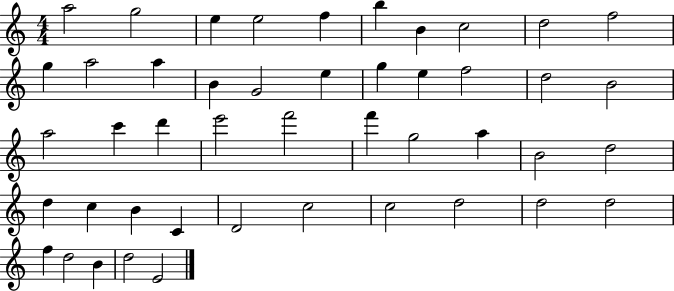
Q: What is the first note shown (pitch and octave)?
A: A5